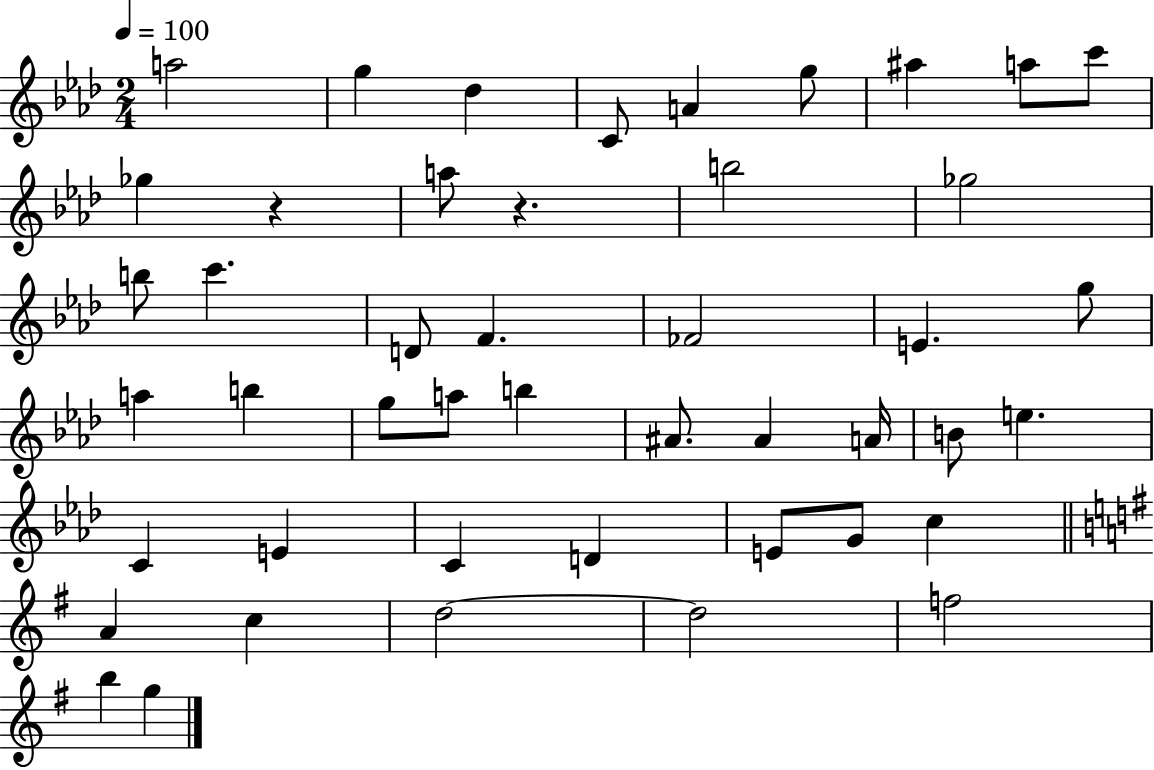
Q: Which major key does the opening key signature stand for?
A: Ab major